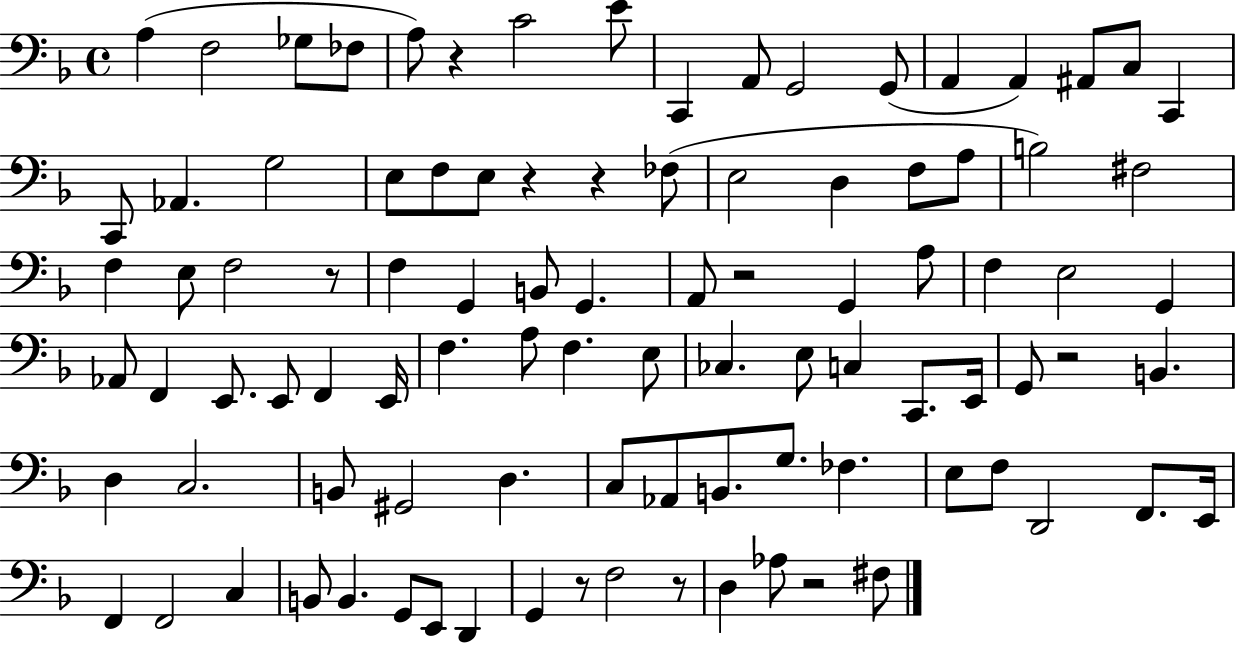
{
  \clef bass
  \time 4/4
  \defaultTimeSignature
  \key f \major
  a4( f2 ges8 fes8 | a8) r4 c'2 e'8 | c,4 a,8 g,2 g,8( | a,4 a,4) ais,8 c8 c,4 | \break c,8 aes,4. g2 | e8 f8 e8 r4 r4 fes8( | e2 d4 f8 a8 | b2) fis2 | \break f4 e8 f2 r8 | f4 g,4 b,8 g,4. | a,8 r2 g,4 a8 | f4 e2 g,4 | \break aes,8 f,4 e,8. e,8 f,4 e,16 | f4. a8 f4. e8 | ces4. e8 c4 c,8. e,16 | g,8 r2 b,4. | \break d4 c2. | b,8 gis,2 d4. | c8 aes,8 b,8. g8. fes4. | e8 f8 d,2 f,8. e,16 | \break f,4 f,2 c4 | b,8 b,4. g,8 e,8 d,4 | g,4 r8 f2 r8 | d4 aes8 r2 fis8 | \break \bar "|."
}